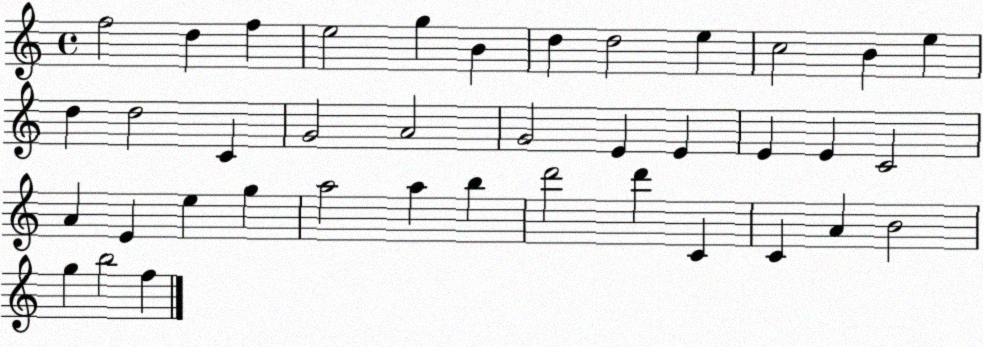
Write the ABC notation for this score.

X:1
T:
M:C
L:1/8
K:C
f4 d2 f2 | e4 g2 B2 | d2 d4 e2 | c4 B2 e2 |
d2 d4 C2 | G4 A4 | G4 E2 E2 | E2 E2 C4 |
A2 E2 e2 g2 | a4 a2 b2 | d'4 d'2 C2 | C2 A2 B4 |
g2 b4 f2 |]